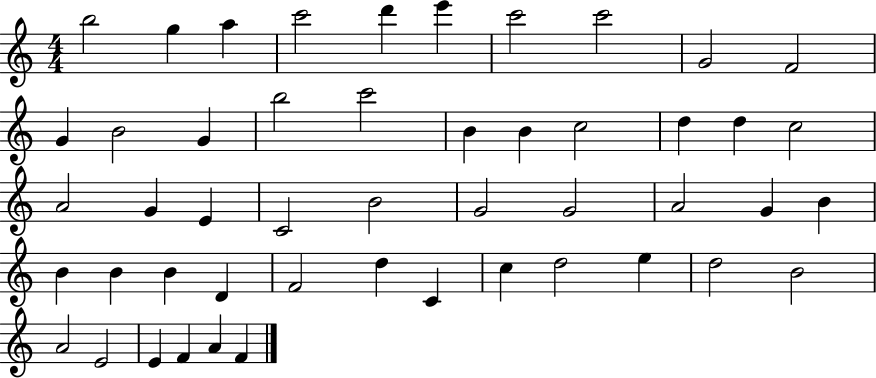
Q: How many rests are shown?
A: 0